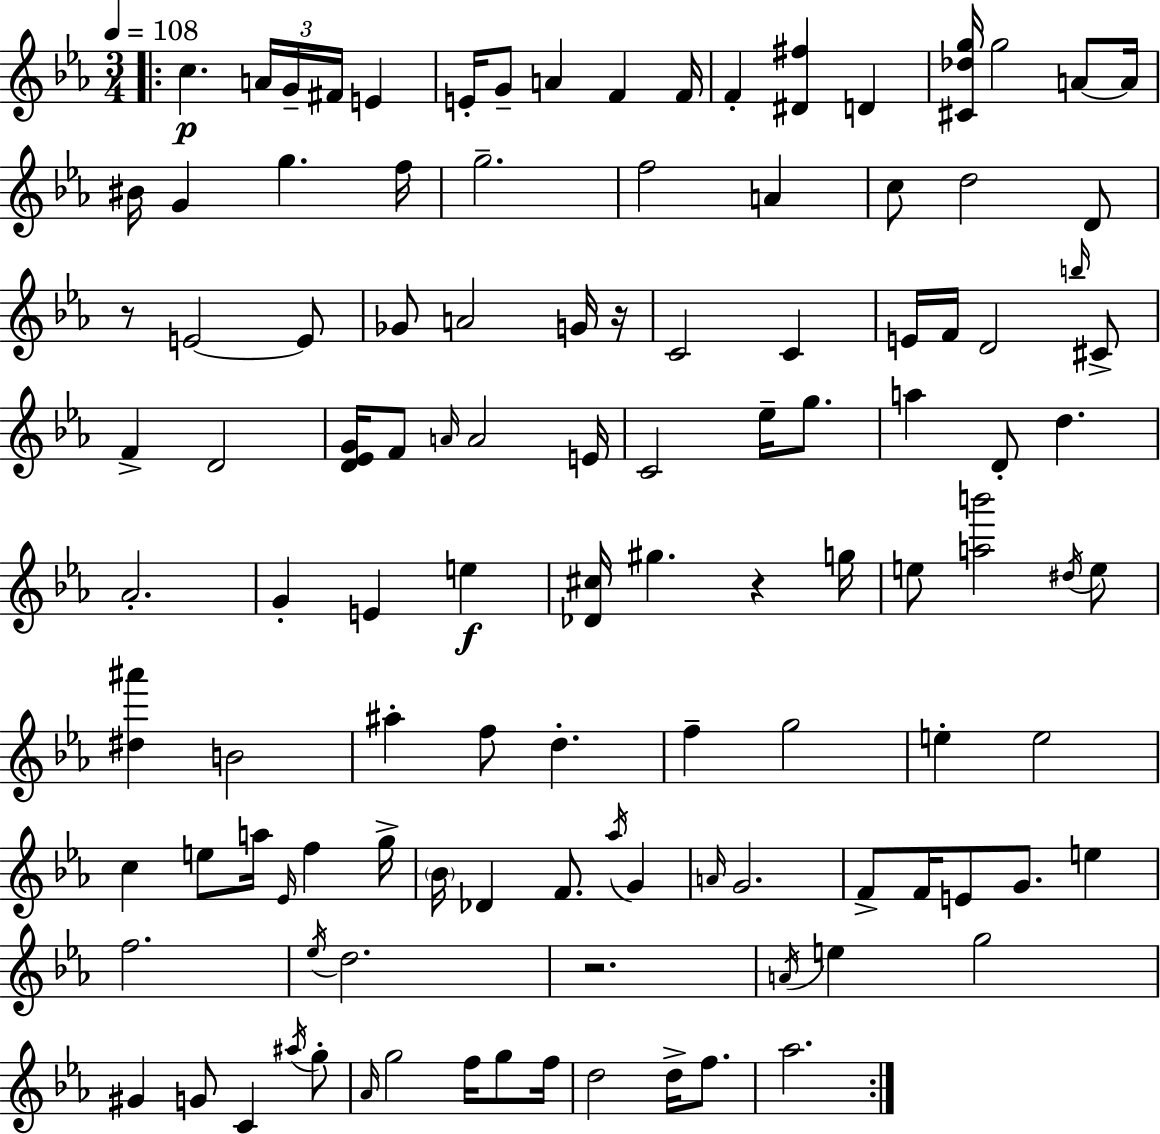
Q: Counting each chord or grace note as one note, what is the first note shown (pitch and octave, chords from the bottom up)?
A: C5